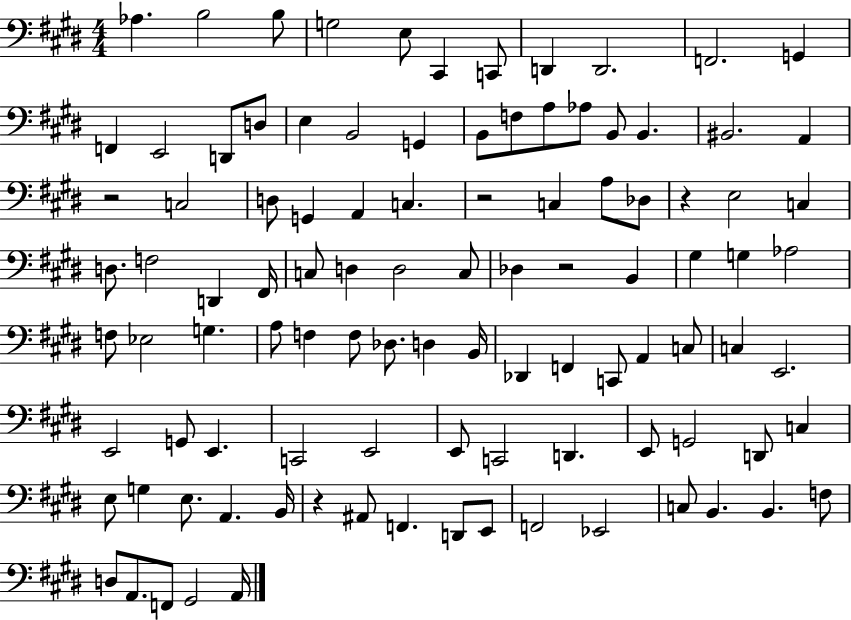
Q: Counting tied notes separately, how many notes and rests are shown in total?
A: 102